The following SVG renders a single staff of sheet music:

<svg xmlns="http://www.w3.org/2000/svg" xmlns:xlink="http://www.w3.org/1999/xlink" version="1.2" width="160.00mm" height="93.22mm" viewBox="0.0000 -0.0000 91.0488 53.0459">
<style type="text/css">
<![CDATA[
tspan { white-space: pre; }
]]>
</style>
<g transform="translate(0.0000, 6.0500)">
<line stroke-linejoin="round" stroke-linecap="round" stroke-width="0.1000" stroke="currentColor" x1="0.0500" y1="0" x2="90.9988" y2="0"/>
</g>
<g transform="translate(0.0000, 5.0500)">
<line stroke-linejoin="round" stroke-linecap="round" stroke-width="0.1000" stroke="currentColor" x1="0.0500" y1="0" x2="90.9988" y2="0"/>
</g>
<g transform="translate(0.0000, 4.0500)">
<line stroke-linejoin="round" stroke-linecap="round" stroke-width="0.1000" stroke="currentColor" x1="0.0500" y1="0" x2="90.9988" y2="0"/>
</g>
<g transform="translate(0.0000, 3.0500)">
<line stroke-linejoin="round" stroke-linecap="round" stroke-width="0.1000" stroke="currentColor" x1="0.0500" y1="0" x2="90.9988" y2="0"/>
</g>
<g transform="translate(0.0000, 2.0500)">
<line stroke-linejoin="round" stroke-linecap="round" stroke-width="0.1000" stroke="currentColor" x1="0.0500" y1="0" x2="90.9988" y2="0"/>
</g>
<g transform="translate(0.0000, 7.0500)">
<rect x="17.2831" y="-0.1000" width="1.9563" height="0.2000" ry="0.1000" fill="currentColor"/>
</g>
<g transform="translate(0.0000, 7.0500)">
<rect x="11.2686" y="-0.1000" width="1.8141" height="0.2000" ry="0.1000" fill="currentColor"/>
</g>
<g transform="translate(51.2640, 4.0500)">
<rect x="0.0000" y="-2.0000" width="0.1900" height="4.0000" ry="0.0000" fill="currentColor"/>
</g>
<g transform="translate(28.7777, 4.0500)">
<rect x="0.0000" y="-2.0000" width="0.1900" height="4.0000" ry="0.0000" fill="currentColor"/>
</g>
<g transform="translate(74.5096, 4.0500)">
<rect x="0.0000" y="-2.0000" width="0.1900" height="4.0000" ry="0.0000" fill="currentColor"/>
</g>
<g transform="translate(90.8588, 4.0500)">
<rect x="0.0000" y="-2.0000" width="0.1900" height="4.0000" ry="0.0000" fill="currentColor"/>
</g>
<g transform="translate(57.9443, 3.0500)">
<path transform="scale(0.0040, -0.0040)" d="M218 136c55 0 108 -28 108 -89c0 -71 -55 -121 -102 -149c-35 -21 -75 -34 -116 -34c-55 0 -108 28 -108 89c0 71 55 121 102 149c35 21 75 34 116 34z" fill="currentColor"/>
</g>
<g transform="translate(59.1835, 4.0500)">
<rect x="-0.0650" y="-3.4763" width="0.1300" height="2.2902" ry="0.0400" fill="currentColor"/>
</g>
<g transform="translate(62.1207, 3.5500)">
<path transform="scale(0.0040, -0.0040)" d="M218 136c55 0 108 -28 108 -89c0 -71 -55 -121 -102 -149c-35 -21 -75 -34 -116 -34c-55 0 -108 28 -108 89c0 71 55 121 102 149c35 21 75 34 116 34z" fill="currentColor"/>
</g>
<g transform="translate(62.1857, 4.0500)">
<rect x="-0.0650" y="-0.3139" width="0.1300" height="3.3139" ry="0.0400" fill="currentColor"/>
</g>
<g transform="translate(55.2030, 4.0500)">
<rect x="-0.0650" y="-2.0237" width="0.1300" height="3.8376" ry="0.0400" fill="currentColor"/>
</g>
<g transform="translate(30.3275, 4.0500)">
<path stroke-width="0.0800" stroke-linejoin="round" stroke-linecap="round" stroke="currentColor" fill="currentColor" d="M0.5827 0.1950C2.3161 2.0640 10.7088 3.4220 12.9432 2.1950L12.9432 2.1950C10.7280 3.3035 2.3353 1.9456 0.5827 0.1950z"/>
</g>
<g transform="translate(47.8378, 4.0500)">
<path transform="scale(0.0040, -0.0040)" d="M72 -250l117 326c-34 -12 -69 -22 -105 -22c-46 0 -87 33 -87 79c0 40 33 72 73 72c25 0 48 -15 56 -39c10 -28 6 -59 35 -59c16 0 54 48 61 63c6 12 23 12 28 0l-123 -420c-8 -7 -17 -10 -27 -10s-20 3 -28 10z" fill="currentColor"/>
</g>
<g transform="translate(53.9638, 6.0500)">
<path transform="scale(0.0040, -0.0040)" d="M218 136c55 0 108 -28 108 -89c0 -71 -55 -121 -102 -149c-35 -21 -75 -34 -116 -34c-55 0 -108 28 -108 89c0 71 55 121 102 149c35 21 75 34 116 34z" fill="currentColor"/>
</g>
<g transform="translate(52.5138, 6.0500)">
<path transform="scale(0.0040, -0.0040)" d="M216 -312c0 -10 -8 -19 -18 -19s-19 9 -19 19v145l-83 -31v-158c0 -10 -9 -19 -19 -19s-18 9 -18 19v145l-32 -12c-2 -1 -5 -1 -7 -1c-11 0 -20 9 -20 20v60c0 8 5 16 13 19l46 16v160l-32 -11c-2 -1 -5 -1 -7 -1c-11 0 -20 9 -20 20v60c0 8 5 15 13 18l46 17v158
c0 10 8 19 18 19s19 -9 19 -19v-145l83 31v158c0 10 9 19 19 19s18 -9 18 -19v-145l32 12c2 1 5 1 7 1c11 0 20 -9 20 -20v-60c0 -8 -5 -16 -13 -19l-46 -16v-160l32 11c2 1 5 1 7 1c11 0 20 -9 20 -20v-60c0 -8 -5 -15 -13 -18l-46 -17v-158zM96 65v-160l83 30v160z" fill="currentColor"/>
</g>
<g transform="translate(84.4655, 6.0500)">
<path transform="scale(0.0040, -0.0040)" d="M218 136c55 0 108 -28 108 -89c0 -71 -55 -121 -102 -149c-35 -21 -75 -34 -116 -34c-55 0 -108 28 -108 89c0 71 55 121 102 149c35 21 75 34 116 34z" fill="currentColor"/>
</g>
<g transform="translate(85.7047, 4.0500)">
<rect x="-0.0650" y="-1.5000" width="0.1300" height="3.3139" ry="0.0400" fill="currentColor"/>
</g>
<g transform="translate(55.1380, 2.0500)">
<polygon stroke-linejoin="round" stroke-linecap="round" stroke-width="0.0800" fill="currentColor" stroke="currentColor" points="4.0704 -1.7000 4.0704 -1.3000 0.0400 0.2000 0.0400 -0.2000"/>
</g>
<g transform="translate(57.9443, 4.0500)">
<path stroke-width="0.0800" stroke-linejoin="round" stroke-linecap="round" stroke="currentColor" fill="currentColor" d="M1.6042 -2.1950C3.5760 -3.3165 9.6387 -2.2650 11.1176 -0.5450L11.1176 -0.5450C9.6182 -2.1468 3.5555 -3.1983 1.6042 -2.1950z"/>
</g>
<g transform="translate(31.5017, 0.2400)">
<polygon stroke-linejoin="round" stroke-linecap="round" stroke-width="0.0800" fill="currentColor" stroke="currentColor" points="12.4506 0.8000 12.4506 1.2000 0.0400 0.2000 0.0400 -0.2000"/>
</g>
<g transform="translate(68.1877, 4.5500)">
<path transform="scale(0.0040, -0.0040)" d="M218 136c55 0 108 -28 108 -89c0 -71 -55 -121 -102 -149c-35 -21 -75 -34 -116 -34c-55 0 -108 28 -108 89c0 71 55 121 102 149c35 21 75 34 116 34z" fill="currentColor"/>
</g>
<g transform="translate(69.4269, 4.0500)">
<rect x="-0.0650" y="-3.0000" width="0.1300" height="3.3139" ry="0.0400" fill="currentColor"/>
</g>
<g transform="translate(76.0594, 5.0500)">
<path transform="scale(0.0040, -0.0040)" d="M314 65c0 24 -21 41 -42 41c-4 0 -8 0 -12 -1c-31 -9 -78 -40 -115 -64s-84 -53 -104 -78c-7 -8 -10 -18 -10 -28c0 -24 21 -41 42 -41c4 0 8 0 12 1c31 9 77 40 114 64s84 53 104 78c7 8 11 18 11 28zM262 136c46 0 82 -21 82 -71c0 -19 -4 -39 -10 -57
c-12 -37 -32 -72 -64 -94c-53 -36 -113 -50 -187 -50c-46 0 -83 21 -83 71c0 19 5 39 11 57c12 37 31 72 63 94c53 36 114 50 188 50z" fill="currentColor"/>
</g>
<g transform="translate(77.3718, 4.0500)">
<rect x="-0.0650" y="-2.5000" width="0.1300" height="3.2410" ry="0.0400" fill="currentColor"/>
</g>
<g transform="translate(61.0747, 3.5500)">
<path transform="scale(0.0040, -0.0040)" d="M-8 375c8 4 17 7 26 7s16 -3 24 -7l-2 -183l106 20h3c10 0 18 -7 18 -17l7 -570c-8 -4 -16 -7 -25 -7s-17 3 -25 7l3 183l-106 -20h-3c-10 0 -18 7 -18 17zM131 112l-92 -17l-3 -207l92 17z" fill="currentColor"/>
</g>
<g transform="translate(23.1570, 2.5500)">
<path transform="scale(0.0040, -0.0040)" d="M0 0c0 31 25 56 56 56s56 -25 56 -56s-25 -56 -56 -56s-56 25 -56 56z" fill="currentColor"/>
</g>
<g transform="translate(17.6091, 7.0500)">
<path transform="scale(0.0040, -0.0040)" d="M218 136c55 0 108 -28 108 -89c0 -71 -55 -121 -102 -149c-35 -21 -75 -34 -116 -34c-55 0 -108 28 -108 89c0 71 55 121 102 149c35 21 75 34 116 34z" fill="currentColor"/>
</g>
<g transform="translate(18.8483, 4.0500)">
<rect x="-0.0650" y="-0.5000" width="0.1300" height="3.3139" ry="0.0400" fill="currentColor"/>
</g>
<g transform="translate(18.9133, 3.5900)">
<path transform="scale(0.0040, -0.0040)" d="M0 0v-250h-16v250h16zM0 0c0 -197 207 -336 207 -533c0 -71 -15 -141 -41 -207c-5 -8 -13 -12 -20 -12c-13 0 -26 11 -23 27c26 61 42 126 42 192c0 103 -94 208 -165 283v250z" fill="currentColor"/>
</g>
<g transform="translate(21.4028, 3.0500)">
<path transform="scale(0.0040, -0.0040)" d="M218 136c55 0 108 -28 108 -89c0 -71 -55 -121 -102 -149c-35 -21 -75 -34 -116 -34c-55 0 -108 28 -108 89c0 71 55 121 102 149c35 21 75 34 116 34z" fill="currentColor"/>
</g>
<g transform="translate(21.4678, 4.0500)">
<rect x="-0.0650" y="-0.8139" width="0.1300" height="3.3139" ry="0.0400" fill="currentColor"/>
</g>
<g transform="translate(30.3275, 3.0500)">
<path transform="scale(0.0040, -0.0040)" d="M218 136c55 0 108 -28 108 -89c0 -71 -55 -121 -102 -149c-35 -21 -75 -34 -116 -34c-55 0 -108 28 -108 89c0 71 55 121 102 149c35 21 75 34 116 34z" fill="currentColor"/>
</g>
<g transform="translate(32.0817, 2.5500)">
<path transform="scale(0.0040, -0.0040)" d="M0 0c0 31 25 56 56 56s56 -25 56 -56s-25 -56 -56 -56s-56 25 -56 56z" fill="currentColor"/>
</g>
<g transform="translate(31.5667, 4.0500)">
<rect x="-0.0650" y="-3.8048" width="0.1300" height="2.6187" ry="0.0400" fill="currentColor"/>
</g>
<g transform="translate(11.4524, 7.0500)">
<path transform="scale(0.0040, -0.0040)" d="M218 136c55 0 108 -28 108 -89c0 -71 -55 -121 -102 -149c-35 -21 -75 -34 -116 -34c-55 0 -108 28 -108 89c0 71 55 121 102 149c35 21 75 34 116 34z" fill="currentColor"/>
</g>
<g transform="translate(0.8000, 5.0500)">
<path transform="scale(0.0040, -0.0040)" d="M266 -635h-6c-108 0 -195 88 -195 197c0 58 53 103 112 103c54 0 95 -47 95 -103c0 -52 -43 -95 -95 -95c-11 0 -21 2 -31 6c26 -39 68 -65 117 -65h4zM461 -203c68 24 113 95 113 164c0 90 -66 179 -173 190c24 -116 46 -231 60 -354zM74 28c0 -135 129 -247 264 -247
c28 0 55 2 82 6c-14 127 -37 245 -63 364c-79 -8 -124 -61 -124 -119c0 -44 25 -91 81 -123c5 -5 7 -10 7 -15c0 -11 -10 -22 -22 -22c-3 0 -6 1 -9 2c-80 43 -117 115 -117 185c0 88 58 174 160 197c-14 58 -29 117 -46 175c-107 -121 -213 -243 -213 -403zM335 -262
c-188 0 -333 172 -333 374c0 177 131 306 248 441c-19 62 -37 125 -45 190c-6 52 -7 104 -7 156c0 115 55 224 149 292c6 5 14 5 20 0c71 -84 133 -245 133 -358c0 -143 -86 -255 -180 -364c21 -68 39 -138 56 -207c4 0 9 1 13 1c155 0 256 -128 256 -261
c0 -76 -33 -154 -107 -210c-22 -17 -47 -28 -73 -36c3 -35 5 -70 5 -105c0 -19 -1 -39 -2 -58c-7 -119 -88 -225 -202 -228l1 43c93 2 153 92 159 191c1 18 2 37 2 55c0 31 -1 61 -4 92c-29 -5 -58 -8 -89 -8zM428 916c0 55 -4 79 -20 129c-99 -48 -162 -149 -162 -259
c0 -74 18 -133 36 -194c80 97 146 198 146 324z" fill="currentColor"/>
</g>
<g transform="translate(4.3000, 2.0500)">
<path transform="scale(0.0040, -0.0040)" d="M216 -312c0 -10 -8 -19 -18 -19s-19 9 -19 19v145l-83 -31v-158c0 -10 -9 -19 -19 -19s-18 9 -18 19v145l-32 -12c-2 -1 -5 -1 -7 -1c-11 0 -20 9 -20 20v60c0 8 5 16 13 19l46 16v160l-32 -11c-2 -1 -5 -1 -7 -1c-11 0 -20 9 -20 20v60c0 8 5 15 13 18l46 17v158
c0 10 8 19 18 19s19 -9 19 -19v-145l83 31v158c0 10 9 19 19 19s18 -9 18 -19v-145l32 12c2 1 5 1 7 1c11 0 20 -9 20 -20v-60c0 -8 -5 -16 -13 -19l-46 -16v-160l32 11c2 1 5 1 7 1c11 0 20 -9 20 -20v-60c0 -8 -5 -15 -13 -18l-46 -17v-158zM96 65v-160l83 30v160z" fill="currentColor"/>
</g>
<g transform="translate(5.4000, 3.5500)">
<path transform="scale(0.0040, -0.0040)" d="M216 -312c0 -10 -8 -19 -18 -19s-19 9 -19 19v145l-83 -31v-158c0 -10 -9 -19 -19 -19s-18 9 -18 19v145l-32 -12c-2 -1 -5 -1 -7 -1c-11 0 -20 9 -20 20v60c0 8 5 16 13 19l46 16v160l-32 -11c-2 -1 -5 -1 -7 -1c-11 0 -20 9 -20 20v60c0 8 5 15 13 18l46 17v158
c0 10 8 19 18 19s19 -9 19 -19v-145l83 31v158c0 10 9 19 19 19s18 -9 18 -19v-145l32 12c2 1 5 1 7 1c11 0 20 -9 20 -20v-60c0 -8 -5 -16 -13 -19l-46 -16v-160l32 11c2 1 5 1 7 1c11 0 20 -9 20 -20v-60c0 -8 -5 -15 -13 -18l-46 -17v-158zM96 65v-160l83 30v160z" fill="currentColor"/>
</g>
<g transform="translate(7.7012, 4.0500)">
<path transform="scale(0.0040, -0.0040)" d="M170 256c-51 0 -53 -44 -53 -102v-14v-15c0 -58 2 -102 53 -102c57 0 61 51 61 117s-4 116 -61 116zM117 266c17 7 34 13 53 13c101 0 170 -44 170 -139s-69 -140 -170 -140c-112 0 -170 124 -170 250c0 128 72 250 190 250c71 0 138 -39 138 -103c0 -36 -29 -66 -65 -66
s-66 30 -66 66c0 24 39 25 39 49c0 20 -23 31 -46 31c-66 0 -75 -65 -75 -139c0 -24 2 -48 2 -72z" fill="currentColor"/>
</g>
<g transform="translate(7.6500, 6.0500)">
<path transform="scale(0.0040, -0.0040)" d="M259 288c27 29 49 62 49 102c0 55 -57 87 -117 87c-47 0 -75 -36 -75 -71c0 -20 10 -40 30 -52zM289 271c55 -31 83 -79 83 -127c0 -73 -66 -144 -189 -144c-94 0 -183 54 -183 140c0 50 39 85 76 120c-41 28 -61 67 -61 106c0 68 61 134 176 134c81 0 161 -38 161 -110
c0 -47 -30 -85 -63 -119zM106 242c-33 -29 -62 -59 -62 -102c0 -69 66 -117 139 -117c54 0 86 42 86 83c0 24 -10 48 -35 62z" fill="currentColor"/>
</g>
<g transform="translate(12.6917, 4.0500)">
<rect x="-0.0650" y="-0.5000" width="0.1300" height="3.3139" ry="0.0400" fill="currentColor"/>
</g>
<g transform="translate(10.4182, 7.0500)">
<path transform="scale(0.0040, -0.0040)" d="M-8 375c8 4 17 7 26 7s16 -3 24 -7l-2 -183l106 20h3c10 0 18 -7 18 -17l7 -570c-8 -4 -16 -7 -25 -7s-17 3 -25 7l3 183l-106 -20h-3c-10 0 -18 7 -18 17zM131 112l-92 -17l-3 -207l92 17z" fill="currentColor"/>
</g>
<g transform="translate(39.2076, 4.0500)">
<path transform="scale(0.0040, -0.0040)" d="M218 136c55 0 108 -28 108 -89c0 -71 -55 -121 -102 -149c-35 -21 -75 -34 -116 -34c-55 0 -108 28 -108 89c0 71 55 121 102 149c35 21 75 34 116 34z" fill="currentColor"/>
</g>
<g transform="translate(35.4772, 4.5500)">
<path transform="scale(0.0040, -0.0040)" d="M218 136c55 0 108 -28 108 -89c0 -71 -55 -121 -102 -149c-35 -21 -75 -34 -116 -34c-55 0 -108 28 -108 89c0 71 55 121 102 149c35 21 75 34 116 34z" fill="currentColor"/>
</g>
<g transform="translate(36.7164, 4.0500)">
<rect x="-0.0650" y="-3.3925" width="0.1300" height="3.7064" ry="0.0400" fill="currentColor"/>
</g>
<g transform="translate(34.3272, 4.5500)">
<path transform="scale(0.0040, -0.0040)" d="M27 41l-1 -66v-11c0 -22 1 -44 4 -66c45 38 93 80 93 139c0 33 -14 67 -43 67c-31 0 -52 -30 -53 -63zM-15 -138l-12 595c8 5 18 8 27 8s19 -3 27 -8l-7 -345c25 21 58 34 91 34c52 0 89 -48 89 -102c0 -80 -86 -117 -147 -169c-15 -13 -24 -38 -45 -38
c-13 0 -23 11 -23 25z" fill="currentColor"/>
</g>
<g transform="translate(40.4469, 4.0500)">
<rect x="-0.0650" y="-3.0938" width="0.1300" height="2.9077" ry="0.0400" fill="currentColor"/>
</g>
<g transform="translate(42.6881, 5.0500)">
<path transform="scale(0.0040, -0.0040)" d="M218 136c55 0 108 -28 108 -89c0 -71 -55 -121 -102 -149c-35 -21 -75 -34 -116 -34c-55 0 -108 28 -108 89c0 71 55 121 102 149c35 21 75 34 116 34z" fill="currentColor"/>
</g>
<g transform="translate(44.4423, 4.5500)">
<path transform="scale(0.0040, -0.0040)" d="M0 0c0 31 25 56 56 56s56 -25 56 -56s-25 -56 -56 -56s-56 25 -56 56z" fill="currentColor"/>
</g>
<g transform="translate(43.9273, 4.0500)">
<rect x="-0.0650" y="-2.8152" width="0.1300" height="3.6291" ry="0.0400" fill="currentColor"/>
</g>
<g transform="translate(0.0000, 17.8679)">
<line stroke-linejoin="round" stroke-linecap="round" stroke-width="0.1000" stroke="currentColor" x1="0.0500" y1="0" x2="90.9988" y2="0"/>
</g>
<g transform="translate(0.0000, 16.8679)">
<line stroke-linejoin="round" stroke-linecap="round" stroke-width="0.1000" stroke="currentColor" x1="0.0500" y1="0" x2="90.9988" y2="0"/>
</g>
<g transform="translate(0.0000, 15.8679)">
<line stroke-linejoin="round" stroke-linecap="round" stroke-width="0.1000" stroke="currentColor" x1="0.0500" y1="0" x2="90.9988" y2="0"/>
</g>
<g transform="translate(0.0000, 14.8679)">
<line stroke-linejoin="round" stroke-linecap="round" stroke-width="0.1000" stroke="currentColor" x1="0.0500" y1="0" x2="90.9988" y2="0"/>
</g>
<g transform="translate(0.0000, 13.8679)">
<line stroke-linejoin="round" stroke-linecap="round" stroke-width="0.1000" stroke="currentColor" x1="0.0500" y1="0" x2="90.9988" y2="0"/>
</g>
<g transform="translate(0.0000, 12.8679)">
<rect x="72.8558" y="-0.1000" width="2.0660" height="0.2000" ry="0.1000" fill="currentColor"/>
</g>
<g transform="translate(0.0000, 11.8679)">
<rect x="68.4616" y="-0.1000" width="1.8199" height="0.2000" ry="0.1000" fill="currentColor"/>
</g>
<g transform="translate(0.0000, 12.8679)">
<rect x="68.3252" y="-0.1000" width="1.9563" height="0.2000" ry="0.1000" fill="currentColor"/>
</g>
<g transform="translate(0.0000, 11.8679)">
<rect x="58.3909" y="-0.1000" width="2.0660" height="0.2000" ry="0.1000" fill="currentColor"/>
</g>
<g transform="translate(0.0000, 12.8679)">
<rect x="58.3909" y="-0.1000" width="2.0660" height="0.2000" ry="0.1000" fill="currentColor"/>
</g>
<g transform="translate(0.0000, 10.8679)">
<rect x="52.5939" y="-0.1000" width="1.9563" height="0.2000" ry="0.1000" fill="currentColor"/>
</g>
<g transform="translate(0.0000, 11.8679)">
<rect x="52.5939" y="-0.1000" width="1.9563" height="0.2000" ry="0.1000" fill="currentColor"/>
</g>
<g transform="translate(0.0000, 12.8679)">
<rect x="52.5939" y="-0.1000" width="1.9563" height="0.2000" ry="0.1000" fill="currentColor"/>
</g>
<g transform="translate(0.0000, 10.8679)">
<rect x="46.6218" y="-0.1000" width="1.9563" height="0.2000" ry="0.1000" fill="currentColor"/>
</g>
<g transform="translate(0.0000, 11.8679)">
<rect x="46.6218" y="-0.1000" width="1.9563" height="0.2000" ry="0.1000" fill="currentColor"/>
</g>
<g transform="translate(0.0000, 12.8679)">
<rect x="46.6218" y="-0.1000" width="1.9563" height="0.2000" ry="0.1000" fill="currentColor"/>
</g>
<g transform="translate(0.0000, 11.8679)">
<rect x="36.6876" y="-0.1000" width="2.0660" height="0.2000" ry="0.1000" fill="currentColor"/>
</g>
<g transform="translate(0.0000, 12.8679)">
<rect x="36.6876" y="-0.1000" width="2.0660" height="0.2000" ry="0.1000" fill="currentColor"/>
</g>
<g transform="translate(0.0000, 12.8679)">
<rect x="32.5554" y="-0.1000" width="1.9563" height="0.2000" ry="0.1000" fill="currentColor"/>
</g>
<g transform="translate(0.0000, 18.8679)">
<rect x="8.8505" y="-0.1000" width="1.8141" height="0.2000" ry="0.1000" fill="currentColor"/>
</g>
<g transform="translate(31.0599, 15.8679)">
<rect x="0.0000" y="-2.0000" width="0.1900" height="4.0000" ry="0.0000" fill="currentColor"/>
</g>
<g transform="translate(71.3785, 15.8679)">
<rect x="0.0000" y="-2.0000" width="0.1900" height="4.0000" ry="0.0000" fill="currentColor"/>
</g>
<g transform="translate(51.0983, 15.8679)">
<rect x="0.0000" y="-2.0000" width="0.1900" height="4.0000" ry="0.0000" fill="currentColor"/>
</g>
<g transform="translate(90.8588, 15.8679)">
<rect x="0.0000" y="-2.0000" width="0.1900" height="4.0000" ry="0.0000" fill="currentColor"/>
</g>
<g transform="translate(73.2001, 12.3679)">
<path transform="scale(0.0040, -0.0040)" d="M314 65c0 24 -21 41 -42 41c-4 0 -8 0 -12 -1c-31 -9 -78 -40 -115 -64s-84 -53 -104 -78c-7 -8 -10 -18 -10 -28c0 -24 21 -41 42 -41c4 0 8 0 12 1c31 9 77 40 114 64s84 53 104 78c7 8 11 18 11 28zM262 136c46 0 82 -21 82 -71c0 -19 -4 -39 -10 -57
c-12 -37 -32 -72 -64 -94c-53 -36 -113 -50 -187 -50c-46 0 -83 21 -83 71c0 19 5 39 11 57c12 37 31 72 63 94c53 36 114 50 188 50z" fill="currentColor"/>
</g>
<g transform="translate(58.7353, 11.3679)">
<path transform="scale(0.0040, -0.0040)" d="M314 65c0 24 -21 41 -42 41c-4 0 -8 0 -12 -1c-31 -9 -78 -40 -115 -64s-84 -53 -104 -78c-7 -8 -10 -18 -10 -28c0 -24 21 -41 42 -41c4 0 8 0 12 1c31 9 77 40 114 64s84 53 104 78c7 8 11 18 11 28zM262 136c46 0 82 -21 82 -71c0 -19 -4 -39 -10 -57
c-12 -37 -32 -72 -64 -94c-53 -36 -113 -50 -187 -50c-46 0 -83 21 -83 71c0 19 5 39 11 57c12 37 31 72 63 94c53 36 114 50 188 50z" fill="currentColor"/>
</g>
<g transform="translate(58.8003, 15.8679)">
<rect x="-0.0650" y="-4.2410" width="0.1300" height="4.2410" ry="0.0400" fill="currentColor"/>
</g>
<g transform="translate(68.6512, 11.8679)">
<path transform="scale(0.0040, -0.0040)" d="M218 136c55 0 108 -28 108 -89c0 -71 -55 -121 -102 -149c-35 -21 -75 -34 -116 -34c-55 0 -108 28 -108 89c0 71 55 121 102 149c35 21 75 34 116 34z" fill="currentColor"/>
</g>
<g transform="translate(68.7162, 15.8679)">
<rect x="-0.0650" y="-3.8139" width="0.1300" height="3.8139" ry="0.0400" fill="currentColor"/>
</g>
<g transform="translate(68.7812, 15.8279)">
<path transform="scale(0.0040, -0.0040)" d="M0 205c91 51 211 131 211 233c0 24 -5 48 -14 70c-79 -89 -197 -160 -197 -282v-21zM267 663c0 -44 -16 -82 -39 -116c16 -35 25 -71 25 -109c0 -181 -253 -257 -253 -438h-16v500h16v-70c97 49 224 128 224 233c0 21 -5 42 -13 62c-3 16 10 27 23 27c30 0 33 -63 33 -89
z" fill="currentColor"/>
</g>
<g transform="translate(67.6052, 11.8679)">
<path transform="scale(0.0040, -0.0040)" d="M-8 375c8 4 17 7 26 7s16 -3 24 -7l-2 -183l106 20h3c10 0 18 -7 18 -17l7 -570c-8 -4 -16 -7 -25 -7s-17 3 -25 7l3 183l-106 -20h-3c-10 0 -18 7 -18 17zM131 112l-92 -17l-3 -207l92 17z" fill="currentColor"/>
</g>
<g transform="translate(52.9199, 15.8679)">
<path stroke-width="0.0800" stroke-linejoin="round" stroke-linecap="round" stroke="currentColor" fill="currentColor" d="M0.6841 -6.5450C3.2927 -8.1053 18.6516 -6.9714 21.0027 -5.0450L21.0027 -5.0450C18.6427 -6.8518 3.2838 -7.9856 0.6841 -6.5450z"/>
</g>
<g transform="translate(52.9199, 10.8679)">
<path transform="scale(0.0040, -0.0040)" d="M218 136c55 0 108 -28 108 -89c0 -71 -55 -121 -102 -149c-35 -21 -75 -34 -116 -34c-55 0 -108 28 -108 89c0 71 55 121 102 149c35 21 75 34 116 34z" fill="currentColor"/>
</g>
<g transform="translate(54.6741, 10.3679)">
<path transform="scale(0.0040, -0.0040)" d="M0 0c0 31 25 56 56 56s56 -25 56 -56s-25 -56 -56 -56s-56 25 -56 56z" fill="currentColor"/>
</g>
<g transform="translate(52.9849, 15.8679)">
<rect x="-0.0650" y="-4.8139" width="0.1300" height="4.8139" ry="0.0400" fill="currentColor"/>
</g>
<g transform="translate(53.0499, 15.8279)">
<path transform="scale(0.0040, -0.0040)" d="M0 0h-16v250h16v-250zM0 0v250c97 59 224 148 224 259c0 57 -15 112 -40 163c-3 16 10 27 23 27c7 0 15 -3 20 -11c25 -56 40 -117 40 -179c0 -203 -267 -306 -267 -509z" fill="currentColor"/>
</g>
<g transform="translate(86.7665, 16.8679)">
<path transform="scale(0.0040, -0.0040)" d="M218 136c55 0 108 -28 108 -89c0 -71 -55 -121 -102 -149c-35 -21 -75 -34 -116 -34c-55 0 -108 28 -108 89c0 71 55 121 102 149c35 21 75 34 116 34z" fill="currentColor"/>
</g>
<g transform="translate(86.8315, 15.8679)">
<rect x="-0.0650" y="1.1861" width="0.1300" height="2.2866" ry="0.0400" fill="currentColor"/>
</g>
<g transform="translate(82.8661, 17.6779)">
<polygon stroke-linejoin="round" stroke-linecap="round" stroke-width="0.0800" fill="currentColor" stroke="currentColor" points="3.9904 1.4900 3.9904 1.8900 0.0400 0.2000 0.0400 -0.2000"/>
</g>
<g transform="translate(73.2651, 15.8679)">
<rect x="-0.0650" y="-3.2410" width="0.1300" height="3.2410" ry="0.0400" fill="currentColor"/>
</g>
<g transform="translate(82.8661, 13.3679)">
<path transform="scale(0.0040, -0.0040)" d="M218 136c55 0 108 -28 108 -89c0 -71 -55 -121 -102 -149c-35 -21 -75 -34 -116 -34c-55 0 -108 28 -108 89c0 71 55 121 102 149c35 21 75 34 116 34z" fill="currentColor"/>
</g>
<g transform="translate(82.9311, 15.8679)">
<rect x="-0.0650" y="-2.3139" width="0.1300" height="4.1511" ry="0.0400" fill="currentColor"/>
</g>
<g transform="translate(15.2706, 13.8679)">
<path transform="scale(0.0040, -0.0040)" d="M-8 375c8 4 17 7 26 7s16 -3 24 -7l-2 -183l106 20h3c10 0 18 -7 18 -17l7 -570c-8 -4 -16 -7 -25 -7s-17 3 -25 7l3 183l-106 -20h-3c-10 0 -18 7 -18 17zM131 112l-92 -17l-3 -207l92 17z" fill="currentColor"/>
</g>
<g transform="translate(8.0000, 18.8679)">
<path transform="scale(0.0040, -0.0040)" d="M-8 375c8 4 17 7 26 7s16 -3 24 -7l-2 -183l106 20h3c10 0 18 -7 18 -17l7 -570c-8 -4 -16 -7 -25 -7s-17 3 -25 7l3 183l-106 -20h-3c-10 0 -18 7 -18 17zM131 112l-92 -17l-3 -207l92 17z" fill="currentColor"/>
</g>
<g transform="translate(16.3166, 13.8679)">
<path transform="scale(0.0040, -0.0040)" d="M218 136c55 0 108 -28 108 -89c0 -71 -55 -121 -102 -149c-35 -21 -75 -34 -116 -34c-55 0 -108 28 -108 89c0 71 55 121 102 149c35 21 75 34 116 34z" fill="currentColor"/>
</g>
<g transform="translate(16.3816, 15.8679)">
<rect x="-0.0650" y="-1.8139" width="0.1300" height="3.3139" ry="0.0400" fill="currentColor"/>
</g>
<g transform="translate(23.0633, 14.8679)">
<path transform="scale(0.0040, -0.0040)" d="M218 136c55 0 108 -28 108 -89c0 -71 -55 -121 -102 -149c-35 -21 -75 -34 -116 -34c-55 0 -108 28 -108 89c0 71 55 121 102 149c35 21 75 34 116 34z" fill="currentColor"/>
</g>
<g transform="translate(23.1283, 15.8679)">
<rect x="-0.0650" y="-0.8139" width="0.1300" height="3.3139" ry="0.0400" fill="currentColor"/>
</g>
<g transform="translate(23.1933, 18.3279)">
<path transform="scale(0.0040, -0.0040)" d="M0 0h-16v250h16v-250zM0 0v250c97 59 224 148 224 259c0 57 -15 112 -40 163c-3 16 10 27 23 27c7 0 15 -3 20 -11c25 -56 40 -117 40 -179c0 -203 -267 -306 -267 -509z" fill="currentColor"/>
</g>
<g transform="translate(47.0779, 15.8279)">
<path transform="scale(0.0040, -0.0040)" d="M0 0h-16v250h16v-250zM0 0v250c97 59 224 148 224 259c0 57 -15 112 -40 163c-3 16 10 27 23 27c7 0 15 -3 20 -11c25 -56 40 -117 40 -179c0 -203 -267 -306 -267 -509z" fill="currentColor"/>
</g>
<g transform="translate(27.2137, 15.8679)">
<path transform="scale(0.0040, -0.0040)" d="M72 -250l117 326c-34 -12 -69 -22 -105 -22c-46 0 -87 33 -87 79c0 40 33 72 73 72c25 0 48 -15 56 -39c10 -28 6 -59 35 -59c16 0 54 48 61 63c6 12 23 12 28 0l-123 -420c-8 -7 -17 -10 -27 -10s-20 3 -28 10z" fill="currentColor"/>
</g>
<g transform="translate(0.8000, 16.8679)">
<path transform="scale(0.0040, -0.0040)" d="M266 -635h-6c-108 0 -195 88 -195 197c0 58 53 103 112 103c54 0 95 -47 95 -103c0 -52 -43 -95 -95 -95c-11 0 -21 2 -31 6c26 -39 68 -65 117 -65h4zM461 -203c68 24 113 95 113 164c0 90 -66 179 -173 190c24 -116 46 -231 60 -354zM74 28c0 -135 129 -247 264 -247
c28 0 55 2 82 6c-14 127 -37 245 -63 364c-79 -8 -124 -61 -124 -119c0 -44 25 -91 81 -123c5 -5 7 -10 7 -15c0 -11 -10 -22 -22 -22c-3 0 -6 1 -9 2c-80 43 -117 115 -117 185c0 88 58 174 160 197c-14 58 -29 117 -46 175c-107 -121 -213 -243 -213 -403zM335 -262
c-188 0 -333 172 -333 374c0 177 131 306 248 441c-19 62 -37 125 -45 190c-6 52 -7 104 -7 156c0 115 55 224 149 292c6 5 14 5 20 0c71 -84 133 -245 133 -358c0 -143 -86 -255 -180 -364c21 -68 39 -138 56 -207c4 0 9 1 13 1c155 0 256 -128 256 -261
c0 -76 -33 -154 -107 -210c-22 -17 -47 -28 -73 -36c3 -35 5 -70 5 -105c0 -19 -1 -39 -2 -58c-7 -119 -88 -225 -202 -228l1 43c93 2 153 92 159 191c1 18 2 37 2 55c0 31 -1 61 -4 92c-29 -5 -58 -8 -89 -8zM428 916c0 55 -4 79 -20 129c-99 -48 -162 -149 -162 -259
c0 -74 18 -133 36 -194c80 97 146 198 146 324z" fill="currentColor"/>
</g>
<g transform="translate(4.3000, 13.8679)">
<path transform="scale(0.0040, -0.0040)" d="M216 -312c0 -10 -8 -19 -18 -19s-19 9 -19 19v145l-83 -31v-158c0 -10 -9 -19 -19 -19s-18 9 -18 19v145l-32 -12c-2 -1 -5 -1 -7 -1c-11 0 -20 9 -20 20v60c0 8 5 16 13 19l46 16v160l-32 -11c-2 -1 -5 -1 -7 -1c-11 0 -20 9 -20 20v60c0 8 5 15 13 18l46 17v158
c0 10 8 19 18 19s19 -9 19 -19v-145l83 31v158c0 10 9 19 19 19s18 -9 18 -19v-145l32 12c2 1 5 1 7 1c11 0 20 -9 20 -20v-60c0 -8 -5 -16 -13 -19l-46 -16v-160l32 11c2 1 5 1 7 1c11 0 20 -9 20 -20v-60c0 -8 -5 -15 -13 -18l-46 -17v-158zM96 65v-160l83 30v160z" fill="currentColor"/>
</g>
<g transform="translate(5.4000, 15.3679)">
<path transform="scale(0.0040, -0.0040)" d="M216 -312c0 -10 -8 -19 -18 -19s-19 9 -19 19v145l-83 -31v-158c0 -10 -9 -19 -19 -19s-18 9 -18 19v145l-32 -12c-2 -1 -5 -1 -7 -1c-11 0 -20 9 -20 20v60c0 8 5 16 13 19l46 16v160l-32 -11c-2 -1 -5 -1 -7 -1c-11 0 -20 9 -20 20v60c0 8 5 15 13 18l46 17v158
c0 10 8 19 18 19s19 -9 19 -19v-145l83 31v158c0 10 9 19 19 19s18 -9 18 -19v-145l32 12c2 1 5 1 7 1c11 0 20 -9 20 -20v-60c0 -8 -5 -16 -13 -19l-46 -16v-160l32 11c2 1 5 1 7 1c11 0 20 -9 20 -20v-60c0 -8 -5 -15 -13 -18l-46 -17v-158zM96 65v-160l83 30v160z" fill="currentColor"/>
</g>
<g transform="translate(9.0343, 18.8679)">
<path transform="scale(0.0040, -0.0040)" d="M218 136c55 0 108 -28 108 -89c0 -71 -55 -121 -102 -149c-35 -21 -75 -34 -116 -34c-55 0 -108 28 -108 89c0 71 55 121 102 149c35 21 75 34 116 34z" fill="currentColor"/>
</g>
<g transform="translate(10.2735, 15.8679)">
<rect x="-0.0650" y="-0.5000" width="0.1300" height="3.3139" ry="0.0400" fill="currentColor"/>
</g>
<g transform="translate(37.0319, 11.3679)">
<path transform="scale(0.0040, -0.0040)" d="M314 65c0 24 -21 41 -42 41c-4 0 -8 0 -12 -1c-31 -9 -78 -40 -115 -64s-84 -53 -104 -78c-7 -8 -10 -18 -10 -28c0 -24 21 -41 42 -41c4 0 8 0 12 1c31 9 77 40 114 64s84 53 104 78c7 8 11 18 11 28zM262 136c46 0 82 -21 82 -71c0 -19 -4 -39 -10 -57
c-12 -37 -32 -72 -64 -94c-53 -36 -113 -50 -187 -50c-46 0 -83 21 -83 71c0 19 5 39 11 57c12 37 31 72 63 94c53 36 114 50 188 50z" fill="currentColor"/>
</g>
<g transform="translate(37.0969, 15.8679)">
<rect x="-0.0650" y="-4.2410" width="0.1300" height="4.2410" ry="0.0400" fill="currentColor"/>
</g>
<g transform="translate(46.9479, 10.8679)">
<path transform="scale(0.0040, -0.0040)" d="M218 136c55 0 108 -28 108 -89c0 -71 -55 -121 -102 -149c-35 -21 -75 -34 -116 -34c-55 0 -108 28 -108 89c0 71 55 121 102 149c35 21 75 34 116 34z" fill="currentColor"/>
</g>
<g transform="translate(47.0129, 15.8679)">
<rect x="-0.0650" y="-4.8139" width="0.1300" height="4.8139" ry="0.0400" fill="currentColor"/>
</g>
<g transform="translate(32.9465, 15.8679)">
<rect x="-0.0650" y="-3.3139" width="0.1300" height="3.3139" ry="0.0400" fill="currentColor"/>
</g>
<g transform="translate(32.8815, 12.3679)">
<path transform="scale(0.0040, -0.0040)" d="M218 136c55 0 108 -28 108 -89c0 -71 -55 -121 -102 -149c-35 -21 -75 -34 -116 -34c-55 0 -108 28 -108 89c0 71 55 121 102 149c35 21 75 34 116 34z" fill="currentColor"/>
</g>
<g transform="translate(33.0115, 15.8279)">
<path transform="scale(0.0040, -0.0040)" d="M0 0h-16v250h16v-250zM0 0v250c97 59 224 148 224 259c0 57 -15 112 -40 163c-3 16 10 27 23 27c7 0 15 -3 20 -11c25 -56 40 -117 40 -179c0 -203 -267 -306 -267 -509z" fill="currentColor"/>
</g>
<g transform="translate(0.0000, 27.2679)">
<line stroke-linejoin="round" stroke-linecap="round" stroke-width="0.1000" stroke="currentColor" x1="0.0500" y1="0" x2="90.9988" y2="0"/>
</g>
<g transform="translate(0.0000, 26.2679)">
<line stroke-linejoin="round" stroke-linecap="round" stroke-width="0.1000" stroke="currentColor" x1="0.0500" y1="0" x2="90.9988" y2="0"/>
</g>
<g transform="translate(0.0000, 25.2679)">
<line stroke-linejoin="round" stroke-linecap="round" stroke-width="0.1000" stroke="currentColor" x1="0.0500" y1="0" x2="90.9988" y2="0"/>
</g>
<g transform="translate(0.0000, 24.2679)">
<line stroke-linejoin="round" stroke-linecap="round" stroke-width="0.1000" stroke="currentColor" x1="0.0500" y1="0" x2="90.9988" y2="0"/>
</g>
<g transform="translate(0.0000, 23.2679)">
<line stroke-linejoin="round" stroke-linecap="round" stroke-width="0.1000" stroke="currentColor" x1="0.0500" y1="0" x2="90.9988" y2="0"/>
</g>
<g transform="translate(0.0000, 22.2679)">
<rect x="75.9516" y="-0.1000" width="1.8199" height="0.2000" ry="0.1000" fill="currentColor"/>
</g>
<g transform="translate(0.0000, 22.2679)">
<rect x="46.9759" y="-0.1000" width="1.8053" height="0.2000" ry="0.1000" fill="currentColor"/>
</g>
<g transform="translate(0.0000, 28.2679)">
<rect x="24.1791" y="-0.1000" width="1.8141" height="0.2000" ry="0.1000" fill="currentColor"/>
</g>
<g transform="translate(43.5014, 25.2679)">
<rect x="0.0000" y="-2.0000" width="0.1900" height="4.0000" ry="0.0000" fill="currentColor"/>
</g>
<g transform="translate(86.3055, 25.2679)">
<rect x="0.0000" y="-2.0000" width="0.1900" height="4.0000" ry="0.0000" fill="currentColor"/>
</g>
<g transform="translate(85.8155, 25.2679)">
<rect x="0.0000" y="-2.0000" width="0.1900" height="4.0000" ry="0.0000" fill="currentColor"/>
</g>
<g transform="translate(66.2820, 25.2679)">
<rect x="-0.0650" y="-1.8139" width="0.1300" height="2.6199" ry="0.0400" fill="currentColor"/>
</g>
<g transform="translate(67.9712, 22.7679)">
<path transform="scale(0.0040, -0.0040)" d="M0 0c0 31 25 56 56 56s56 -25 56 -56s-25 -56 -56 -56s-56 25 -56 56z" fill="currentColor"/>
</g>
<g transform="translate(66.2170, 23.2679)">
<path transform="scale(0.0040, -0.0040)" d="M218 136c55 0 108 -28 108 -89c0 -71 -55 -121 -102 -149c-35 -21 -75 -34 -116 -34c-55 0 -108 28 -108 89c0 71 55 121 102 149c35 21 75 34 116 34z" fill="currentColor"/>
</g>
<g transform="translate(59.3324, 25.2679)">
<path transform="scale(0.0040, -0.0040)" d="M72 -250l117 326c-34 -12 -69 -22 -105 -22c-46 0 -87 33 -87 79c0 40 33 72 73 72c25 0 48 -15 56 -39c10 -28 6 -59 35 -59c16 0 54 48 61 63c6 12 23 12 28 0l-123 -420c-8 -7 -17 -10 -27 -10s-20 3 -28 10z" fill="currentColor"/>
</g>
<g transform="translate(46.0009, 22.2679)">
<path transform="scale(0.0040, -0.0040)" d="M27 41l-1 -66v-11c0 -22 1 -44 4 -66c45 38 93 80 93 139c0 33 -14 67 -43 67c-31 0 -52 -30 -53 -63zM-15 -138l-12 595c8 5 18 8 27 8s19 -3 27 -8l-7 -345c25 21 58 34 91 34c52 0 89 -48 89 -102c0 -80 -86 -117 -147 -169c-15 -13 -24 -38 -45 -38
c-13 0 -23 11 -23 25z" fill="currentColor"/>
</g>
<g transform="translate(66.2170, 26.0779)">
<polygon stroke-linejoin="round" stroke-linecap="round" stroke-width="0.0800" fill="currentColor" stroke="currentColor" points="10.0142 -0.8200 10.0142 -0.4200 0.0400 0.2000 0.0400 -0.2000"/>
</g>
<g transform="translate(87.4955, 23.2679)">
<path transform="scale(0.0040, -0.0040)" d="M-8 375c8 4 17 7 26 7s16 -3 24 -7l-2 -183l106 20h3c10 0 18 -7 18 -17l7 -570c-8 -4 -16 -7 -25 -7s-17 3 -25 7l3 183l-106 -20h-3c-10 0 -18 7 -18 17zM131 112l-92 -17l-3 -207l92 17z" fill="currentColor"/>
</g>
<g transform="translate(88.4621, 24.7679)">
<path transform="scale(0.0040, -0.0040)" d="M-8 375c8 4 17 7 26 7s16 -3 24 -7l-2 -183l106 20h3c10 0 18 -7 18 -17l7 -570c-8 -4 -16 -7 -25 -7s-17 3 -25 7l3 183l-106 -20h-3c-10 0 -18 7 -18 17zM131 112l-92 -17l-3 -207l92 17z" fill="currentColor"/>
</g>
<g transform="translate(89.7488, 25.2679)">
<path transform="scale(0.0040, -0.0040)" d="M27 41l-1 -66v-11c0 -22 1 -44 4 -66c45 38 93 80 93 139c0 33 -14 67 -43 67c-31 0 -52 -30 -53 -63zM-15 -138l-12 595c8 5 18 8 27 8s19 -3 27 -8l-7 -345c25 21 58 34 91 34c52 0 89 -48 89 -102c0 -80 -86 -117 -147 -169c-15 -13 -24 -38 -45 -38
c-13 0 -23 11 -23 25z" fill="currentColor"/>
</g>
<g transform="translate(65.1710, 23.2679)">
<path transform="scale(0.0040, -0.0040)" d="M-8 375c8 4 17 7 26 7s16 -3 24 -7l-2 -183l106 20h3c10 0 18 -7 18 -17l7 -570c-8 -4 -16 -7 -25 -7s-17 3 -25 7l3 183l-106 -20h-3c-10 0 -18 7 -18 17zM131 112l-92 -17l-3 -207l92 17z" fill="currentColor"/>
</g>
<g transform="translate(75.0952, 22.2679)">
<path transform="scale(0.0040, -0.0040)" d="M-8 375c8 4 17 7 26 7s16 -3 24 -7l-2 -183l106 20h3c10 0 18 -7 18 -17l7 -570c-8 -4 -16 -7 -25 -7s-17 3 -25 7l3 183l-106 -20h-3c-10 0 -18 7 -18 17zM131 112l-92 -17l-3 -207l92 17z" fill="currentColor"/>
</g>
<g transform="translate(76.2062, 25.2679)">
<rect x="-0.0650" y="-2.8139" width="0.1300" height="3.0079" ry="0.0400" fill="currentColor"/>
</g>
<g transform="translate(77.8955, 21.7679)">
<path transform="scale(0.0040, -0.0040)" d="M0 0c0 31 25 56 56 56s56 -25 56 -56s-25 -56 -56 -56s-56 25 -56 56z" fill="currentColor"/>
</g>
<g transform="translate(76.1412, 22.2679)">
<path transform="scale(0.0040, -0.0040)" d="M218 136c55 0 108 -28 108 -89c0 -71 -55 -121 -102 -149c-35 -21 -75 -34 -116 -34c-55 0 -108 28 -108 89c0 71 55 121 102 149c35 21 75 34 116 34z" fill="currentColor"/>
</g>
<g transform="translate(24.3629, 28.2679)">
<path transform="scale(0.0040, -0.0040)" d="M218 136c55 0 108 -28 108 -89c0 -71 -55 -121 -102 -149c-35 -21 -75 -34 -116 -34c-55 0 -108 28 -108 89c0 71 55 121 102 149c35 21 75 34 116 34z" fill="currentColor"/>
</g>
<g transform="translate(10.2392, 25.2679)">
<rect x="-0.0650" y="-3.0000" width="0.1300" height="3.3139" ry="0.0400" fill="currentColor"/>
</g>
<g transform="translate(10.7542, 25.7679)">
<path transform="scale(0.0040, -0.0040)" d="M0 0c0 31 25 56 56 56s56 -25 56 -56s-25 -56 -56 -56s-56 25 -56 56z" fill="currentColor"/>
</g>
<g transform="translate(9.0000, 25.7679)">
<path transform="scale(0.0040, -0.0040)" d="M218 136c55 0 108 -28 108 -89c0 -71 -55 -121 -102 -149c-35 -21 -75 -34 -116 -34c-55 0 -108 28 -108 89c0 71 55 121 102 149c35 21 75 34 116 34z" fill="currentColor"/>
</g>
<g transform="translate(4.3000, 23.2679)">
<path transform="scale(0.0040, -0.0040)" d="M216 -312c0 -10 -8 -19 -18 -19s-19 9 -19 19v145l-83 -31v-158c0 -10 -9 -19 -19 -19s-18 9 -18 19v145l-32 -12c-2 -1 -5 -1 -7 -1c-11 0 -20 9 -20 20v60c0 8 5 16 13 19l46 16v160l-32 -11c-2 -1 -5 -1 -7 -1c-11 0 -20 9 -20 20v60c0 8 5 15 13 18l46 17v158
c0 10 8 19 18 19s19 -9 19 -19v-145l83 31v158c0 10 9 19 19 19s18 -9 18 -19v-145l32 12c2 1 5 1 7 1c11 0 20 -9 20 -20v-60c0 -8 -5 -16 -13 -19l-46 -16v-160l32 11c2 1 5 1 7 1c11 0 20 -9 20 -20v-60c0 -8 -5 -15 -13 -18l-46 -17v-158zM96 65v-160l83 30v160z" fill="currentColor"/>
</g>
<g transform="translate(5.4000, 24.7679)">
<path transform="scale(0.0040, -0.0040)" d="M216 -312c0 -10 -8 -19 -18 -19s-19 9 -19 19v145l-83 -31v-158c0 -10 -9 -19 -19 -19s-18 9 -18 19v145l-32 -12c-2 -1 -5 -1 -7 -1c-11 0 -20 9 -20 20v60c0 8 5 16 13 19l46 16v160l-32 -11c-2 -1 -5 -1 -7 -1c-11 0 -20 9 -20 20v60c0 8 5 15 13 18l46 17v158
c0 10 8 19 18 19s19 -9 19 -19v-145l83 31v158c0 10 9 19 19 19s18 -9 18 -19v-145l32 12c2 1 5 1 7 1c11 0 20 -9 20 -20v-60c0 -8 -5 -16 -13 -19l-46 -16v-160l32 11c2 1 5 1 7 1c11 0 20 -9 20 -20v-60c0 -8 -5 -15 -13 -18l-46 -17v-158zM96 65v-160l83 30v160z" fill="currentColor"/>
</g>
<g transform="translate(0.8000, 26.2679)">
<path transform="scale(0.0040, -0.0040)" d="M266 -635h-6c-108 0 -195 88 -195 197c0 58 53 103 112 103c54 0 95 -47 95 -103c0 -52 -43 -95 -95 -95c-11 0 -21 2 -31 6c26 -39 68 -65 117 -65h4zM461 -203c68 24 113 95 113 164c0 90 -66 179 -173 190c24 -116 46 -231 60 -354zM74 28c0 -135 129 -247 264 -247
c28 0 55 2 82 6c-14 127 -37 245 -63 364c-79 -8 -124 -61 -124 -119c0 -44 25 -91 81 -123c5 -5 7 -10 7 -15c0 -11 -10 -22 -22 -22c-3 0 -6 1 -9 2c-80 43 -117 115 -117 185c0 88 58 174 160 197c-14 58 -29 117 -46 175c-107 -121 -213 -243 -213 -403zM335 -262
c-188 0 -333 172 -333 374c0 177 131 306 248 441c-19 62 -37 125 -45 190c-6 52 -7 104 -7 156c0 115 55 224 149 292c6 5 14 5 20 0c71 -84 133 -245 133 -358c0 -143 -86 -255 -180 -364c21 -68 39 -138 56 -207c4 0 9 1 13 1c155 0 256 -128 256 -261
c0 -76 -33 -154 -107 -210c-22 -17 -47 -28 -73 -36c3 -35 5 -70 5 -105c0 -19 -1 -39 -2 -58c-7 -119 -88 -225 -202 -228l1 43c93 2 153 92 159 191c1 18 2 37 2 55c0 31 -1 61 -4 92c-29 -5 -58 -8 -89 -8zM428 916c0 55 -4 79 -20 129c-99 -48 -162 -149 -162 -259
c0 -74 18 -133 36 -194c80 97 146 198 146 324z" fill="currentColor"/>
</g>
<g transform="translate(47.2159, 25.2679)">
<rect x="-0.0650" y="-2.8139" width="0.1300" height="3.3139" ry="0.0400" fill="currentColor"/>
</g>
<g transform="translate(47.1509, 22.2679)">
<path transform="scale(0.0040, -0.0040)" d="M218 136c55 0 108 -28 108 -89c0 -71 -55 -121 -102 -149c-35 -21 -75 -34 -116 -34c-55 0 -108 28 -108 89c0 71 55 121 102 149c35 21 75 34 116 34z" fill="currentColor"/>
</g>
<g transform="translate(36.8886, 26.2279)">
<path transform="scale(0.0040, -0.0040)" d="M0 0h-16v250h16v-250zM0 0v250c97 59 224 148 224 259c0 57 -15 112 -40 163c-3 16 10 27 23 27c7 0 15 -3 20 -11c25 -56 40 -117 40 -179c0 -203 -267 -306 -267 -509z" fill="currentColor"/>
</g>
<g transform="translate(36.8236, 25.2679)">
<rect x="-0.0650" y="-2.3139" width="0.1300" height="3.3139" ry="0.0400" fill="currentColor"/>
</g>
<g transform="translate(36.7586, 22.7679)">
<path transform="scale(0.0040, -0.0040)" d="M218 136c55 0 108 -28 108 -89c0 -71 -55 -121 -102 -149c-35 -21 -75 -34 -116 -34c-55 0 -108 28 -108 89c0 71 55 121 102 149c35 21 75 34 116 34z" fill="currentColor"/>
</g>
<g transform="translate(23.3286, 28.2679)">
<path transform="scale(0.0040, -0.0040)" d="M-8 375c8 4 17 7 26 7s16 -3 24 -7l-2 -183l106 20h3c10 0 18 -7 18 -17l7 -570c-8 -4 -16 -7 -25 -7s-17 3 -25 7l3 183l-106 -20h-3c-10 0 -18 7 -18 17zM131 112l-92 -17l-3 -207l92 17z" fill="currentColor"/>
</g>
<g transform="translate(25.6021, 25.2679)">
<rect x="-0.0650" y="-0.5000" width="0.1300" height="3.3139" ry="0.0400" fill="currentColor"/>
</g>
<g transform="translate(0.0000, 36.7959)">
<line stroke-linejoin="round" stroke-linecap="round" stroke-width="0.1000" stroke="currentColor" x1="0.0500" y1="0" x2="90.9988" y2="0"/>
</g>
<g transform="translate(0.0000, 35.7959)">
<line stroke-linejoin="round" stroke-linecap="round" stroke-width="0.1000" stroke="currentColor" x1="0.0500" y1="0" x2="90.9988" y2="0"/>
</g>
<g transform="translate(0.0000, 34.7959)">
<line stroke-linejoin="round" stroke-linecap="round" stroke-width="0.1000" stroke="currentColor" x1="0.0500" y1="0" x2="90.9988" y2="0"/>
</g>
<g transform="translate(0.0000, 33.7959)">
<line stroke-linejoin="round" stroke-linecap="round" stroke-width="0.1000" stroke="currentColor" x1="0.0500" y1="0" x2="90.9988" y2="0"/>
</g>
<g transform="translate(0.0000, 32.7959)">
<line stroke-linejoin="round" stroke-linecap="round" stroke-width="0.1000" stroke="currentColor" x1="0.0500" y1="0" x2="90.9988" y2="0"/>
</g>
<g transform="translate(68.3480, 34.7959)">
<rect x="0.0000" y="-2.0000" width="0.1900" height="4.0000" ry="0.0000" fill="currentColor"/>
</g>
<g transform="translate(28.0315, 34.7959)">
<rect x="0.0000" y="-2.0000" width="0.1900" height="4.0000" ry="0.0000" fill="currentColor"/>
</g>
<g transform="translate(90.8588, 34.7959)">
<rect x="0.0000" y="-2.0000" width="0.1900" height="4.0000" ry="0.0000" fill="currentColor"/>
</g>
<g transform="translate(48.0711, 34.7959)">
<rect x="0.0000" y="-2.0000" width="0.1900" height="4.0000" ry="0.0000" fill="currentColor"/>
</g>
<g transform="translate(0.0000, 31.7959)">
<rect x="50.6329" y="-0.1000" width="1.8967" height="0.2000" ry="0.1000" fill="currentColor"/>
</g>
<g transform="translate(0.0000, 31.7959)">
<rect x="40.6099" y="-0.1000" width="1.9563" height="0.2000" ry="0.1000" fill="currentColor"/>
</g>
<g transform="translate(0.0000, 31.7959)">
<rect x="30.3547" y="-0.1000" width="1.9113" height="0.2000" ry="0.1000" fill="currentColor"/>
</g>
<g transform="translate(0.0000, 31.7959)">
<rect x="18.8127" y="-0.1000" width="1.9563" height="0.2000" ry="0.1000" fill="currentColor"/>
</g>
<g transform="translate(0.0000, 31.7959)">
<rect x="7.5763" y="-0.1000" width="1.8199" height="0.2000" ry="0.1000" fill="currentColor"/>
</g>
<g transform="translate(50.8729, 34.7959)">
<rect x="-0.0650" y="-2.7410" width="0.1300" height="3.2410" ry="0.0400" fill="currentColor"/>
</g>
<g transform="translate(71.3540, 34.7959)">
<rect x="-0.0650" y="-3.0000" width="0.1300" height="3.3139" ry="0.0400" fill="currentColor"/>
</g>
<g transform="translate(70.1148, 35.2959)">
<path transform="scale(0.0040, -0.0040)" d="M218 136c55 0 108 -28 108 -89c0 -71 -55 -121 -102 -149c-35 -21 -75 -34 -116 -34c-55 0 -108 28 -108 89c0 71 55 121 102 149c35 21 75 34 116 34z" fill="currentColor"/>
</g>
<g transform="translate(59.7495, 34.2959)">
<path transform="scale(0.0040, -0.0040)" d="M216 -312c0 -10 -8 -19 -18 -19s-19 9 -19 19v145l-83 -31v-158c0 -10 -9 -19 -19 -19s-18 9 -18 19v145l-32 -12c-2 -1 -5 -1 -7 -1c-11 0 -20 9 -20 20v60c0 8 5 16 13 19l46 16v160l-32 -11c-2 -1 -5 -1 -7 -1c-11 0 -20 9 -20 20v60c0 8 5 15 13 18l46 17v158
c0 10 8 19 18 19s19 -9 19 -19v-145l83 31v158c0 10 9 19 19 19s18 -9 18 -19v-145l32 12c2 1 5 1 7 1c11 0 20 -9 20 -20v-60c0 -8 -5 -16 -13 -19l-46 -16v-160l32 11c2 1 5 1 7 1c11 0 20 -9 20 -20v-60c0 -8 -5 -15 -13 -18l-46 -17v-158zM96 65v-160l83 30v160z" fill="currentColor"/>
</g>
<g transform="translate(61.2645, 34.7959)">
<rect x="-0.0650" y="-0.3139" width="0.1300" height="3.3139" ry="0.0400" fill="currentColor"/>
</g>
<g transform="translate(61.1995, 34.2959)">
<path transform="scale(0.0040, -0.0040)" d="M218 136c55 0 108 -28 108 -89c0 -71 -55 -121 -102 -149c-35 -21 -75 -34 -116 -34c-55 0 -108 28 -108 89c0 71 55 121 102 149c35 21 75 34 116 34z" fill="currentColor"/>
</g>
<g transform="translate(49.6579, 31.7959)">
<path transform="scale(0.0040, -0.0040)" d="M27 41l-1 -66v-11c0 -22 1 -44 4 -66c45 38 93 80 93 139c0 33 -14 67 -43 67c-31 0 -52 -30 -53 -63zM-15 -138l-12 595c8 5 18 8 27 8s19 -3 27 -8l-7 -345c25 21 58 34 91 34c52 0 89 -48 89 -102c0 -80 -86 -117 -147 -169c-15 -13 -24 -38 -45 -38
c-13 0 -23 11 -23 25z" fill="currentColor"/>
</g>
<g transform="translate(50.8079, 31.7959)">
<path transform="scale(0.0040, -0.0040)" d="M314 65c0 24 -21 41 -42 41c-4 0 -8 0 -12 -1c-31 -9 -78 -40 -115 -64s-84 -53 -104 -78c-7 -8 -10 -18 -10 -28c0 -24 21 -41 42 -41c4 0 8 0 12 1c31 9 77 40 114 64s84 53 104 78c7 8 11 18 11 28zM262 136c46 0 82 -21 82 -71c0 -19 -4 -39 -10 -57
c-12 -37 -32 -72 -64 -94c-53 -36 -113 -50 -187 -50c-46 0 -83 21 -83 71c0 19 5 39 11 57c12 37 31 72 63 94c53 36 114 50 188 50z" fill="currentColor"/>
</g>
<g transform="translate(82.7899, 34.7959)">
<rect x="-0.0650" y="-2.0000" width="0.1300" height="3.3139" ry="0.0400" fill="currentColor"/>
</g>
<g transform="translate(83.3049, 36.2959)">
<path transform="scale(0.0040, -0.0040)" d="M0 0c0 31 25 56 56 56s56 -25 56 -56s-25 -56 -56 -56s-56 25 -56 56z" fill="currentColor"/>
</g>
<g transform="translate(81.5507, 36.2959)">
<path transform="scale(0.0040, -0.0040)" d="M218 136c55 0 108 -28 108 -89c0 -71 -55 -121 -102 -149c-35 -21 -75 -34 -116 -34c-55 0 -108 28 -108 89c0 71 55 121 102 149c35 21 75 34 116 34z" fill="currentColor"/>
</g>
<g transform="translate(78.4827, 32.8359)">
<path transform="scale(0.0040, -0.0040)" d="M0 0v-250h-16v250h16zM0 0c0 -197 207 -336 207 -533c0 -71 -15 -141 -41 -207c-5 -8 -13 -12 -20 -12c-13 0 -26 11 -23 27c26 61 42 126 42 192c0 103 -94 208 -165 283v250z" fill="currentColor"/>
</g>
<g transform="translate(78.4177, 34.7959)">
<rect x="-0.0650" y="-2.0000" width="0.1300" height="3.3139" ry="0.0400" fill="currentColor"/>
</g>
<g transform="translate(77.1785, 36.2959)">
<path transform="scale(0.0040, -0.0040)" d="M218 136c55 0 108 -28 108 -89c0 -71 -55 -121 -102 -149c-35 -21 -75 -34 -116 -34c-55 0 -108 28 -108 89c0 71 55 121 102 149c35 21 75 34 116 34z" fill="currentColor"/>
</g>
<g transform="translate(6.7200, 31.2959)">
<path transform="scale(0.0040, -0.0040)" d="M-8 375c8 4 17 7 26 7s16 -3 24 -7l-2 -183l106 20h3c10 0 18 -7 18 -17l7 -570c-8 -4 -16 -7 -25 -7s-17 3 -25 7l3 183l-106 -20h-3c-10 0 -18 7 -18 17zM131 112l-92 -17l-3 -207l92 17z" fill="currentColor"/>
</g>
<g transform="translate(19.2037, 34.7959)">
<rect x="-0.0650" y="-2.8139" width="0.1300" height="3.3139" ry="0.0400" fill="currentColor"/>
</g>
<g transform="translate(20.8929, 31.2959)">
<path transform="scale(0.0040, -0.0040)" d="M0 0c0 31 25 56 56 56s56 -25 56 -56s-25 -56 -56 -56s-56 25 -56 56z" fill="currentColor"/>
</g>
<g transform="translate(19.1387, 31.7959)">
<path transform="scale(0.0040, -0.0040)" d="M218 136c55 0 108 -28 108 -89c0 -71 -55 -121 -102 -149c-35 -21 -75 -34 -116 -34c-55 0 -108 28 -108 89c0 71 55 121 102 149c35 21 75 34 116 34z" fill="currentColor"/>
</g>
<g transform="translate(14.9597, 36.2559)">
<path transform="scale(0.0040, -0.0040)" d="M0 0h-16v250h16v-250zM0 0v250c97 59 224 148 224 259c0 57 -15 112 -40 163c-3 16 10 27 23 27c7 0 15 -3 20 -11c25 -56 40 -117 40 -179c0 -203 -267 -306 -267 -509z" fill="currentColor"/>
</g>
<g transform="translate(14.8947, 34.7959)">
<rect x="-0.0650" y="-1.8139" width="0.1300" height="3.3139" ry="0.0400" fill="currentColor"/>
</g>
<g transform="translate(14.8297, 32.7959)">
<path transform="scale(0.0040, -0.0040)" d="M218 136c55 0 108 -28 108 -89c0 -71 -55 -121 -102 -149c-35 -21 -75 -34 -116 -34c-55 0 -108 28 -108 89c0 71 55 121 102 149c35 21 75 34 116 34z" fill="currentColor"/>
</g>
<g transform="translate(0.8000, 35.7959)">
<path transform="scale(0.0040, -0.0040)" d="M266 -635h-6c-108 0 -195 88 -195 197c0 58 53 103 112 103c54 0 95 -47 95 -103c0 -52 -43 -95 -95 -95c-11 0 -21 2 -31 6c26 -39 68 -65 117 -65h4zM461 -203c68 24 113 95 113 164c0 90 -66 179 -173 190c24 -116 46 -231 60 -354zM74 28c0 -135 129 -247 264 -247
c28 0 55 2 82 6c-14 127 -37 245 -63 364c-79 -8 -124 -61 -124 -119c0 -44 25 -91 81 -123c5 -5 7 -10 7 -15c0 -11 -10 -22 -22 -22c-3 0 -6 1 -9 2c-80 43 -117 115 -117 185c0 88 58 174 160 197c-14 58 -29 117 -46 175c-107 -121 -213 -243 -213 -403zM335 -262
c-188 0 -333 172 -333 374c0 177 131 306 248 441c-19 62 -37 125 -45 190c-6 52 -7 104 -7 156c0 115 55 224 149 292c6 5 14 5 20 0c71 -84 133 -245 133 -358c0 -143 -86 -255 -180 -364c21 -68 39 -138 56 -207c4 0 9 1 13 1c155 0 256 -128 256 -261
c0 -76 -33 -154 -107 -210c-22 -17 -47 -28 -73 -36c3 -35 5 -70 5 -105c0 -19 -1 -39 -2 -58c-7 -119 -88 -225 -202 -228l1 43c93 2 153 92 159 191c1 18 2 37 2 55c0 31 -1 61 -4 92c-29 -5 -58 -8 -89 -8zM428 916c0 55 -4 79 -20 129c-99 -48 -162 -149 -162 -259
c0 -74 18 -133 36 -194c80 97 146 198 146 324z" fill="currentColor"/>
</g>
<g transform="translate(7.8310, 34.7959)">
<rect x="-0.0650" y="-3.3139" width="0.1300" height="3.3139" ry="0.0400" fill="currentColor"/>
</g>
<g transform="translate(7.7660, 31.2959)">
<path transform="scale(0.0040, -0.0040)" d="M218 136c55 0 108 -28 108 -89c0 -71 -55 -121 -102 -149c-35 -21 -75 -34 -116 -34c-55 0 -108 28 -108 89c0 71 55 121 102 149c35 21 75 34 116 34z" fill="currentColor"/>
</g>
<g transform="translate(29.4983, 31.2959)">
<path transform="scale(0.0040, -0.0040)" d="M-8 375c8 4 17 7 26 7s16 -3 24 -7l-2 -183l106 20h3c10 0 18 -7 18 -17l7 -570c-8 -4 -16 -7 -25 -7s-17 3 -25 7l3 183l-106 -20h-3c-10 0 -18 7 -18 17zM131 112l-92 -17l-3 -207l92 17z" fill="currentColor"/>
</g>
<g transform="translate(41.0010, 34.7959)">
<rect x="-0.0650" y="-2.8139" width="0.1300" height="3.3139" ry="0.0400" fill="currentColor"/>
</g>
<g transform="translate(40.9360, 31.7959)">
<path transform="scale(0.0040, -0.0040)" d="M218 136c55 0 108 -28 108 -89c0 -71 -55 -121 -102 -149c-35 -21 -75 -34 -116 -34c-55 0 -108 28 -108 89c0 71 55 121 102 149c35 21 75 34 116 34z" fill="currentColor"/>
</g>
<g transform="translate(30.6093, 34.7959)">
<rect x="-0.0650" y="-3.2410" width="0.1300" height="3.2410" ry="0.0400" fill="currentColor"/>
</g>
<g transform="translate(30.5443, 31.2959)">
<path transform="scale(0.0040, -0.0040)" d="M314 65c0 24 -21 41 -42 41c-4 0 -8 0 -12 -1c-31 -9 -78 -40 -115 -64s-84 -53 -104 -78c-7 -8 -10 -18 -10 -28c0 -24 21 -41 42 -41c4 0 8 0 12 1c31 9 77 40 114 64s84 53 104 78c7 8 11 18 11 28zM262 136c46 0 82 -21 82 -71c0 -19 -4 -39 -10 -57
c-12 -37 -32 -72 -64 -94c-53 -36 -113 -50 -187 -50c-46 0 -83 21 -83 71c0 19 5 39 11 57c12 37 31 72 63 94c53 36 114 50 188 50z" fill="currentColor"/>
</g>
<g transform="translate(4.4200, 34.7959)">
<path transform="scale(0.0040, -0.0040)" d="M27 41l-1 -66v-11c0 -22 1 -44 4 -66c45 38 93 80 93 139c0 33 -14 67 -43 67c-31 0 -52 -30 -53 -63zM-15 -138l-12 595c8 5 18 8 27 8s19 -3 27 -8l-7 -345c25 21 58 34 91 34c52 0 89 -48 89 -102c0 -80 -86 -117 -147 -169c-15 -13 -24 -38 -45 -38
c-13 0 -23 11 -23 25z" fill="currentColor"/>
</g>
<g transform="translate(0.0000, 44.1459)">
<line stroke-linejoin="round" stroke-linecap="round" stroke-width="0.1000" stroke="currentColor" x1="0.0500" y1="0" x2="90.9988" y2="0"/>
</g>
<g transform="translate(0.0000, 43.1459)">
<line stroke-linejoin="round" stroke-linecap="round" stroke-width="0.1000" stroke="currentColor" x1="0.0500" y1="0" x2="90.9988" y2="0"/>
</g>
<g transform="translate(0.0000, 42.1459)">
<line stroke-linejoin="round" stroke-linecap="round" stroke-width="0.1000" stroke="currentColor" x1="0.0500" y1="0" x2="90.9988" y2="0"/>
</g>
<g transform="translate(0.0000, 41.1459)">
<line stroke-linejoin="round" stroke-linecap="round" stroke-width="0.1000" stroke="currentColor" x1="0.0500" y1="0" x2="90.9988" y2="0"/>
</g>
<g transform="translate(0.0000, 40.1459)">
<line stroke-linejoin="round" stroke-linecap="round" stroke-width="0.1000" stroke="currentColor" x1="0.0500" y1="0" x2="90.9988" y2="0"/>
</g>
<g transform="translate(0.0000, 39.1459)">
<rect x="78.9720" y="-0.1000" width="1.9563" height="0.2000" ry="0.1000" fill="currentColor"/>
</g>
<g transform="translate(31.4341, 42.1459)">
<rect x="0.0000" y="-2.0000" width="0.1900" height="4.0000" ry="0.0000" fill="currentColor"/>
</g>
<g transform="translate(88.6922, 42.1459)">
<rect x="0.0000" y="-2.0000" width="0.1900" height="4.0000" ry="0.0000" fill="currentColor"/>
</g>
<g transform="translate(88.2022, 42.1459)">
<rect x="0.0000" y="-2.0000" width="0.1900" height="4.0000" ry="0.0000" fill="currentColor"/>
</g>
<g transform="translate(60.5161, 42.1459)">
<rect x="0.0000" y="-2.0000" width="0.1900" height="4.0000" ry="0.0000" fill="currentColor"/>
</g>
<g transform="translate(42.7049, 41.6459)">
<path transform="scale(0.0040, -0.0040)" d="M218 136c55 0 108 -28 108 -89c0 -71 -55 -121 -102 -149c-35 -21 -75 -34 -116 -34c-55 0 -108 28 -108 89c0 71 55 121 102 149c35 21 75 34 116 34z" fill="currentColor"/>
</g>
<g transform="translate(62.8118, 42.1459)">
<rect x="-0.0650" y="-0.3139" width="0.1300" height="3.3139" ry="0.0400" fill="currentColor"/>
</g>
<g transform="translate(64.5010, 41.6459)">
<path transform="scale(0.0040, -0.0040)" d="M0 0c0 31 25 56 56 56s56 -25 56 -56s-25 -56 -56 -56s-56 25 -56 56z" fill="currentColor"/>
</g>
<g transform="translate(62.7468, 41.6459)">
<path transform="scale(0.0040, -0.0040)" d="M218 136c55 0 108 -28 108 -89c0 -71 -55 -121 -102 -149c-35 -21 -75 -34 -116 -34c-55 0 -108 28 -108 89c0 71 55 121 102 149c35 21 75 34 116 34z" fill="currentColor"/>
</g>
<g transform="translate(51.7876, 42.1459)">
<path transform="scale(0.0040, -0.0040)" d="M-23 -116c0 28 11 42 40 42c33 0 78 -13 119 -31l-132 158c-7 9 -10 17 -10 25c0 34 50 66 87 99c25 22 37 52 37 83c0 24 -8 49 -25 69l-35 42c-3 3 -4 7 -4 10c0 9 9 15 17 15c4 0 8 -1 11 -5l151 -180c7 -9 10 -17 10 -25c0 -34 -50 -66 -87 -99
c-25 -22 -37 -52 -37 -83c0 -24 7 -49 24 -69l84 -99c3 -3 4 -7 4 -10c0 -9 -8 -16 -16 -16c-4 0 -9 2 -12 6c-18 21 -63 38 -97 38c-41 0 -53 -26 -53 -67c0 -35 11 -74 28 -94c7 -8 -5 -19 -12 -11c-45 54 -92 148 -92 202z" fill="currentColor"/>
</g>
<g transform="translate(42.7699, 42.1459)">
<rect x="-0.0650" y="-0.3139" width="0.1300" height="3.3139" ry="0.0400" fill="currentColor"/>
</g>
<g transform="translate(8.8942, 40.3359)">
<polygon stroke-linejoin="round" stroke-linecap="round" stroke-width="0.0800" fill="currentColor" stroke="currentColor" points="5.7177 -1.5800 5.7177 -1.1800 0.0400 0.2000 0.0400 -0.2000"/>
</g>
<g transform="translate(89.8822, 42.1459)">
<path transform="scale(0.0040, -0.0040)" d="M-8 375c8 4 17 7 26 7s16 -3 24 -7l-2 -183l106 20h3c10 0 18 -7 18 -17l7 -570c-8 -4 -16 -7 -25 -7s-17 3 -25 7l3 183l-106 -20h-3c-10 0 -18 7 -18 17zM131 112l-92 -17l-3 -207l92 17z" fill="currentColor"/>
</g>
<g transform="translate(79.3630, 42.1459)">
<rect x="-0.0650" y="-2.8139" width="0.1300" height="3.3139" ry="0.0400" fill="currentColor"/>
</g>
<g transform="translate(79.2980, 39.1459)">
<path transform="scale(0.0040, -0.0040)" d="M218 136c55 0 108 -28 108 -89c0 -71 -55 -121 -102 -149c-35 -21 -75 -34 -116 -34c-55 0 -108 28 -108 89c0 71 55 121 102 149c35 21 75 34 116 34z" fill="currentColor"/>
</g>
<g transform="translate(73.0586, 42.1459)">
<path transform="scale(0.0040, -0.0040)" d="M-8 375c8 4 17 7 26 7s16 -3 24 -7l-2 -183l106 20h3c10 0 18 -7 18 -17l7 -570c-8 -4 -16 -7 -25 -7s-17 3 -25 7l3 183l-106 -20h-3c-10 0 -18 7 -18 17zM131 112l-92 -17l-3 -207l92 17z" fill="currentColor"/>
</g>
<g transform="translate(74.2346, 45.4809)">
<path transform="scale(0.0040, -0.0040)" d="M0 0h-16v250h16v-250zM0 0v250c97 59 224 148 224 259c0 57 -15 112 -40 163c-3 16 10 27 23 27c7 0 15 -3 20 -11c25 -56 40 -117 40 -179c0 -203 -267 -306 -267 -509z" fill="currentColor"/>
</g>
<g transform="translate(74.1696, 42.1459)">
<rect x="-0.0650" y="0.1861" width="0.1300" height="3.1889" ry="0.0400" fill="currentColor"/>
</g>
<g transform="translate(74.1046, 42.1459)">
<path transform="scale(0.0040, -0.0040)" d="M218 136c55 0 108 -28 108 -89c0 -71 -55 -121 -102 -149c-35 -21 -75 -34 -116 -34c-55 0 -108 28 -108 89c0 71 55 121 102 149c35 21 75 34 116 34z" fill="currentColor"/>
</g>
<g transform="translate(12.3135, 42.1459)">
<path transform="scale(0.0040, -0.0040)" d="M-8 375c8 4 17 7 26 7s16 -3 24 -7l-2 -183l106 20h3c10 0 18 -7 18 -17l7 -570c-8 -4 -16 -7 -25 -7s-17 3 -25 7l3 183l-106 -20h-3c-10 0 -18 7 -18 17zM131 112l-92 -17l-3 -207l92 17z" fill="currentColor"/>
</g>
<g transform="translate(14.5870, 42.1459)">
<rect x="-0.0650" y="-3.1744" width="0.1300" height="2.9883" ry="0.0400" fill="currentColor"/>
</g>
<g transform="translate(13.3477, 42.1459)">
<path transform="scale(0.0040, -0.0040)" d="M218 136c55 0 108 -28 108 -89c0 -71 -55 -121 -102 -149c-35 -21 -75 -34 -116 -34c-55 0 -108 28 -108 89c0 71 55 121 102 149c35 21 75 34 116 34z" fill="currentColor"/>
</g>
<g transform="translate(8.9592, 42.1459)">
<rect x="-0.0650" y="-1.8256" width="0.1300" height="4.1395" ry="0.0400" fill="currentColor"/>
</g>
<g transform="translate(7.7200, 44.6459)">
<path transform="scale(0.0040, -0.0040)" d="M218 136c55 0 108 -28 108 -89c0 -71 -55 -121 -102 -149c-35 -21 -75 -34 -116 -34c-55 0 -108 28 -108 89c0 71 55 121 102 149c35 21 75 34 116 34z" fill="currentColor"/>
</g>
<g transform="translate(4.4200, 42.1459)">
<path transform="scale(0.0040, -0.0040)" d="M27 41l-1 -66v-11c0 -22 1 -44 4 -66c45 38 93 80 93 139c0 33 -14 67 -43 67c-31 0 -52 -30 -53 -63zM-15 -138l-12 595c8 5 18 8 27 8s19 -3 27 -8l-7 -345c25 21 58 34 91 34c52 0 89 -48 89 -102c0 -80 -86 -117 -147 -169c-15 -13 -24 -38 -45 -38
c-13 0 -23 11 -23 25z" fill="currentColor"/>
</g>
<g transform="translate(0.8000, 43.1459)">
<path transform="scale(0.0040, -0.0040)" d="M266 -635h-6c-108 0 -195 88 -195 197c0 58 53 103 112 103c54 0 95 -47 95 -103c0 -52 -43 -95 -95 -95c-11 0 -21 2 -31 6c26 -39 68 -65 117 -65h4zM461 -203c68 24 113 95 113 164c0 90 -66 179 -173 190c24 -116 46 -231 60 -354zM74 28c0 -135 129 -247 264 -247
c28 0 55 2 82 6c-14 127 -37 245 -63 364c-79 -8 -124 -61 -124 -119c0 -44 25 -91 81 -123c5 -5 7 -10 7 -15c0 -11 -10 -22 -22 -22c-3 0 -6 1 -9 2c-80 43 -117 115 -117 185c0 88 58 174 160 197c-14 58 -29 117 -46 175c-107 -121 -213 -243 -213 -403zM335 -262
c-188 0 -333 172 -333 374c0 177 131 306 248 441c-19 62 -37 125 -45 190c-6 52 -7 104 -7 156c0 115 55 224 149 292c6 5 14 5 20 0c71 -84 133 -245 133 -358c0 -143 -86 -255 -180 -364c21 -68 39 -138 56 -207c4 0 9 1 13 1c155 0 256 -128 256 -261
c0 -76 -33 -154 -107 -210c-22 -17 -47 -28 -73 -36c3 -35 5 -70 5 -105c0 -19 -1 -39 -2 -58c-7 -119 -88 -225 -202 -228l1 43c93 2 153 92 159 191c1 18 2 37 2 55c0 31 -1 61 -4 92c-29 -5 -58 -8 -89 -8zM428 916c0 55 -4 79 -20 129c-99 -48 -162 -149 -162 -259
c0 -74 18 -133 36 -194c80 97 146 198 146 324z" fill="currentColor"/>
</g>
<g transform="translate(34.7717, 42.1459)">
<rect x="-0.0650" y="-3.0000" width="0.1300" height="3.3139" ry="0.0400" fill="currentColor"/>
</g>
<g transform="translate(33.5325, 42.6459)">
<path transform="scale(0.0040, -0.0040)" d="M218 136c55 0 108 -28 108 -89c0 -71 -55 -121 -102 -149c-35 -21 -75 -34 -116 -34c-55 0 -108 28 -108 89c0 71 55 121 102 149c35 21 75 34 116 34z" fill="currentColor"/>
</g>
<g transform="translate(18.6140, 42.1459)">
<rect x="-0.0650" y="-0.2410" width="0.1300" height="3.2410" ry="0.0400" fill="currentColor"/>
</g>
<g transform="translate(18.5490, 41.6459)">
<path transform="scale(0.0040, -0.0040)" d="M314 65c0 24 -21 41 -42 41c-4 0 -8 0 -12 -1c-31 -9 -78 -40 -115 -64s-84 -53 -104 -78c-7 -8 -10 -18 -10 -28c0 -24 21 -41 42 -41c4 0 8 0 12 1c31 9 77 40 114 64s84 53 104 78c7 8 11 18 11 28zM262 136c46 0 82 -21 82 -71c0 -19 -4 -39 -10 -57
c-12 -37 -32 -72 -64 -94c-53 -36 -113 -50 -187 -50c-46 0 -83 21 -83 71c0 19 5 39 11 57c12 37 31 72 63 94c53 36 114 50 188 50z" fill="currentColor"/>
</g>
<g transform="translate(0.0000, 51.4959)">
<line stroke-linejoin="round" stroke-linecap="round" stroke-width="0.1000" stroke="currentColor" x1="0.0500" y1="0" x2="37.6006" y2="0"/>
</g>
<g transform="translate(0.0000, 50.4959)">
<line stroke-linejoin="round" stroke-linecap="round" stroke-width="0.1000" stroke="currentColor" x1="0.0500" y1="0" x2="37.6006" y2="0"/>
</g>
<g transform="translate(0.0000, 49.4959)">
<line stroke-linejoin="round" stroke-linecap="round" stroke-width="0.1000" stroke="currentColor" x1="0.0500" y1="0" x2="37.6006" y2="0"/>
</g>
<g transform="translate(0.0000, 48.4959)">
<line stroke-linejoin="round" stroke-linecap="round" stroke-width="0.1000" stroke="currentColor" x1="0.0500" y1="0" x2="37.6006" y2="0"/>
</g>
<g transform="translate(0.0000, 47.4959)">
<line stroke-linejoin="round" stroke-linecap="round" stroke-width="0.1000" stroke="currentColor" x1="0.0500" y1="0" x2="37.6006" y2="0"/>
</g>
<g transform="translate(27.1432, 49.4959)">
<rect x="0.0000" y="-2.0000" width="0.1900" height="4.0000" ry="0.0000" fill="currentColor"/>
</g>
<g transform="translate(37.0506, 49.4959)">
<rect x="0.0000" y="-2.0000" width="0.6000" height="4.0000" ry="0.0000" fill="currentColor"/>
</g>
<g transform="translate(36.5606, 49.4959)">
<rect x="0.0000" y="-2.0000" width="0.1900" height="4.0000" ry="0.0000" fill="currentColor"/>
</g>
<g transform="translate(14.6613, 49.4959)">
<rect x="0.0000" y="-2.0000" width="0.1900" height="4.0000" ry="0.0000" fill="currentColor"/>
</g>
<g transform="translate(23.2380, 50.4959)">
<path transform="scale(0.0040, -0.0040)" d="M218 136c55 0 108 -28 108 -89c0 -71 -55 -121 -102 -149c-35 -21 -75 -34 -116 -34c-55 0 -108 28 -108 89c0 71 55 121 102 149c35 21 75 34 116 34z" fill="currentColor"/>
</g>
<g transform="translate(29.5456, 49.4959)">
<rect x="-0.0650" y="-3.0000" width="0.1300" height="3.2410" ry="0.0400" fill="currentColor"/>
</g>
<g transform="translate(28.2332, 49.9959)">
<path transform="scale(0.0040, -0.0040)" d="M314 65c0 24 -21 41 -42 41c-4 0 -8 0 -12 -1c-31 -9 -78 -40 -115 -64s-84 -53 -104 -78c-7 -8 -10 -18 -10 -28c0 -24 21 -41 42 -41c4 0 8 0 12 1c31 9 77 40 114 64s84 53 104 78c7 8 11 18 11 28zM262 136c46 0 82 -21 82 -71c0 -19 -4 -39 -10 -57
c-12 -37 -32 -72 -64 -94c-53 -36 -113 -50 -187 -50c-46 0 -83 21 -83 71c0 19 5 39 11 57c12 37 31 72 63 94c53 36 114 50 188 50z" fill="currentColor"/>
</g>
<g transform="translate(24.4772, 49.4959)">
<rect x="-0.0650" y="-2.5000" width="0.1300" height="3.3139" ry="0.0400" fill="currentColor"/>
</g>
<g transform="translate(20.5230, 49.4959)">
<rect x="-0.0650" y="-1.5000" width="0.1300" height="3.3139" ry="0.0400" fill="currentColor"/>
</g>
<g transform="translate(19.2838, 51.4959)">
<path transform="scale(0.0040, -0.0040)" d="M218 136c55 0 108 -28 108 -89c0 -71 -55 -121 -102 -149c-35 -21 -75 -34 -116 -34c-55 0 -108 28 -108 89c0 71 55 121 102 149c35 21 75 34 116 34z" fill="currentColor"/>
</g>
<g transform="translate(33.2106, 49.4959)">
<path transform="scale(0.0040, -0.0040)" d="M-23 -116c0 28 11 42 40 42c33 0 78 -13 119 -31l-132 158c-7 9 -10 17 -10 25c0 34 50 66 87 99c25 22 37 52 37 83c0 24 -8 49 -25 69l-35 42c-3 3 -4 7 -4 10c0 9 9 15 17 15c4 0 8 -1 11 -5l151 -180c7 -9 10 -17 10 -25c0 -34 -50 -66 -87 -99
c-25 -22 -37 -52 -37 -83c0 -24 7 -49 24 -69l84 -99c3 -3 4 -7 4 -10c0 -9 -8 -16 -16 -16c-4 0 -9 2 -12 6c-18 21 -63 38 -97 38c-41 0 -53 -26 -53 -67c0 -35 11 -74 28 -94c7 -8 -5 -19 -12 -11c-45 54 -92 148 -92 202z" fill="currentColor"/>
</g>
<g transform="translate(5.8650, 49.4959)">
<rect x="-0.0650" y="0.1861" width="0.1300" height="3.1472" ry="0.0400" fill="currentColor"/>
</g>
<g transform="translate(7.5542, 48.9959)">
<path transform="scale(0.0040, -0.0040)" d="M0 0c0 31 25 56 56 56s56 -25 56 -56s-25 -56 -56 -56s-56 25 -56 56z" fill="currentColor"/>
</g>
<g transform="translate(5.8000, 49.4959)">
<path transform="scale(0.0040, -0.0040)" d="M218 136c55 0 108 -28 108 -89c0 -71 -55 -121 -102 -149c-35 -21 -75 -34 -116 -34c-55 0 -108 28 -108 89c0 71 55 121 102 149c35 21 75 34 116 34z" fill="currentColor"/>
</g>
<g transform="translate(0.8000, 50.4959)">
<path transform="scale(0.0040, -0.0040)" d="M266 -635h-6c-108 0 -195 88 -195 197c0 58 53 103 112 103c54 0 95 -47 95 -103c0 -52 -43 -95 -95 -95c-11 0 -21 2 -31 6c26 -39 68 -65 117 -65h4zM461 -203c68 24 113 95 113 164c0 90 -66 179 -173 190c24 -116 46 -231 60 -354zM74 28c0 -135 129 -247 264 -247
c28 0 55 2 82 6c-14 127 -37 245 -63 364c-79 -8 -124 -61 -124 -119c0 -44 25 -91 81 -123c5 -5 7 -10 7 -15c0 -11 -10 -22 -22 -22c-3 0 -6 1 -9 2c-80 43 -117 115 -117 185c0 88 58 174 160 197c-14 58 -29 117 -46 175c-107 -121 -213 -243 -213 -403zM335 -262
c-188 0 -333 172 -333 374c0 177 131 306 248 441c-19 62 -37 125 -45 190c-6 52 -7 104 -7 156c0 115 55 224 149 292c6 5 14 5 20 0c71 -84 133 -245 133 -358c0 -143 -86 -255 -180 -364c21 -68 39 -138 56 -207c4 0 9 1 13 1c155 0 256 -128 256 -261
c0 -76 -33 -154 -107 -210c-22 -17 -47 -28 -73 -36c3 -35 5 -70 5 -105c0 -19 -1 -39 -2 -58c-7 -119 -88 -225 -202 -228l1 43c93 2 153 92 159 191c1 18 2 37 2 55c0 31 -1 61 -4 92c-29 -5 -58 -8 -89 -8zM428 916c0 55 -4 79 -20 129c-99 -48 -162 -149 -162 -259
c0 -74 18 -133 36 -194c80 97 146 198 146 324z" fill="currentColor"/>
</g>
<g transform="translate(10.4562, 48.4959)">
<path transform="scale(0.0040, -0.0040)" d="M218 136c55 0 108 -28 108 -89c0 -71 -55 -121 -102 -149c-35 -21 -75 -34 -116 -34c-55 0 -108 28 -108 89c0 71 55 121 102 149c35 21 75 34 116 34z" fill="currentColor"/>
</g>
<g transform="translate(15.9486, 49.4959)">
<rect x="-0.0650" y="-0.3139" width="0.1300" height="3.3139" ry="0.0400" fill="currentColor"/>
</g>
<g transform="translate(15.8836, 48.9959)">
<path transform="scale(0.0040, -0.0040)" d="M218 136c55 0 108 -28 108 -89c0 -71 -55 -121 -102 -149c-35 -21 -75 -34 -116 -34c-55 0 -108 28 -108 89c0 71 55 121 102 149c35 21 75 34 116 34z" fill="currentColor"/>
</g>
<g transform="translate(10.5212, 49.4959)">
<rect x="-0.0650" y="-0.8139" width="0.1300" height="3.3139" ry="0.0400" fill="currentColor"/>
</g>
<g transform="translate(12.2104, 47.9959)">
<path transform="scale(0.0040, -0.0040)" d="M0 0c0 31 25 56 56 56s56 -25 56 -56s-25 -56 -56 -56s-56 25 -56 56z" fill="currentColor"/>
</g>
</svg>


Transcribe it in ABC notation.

X:1
T:
M:6/8
L:1/8
K:D
=C2 =C d3 | (d3/2 _A B G3/2) z | ^E (d =c2 A2) | G4 E2 |
=C2 =f2 d z | b d'4 e' | (e'3/2 d'4 =c'/2 | b4) g G |
A3 =C2 g | _a2 z =f3/2 =a3/2 ||
K:Dm
=b2 f a3 | =b4 a2 | _a4 ^c2 | A2 F F3 |
D =B c4 | A2 c2 z2 | c3 =B a2 ||
K:C
B3 d3 | c2 E2 G2 | A4 z2 |]